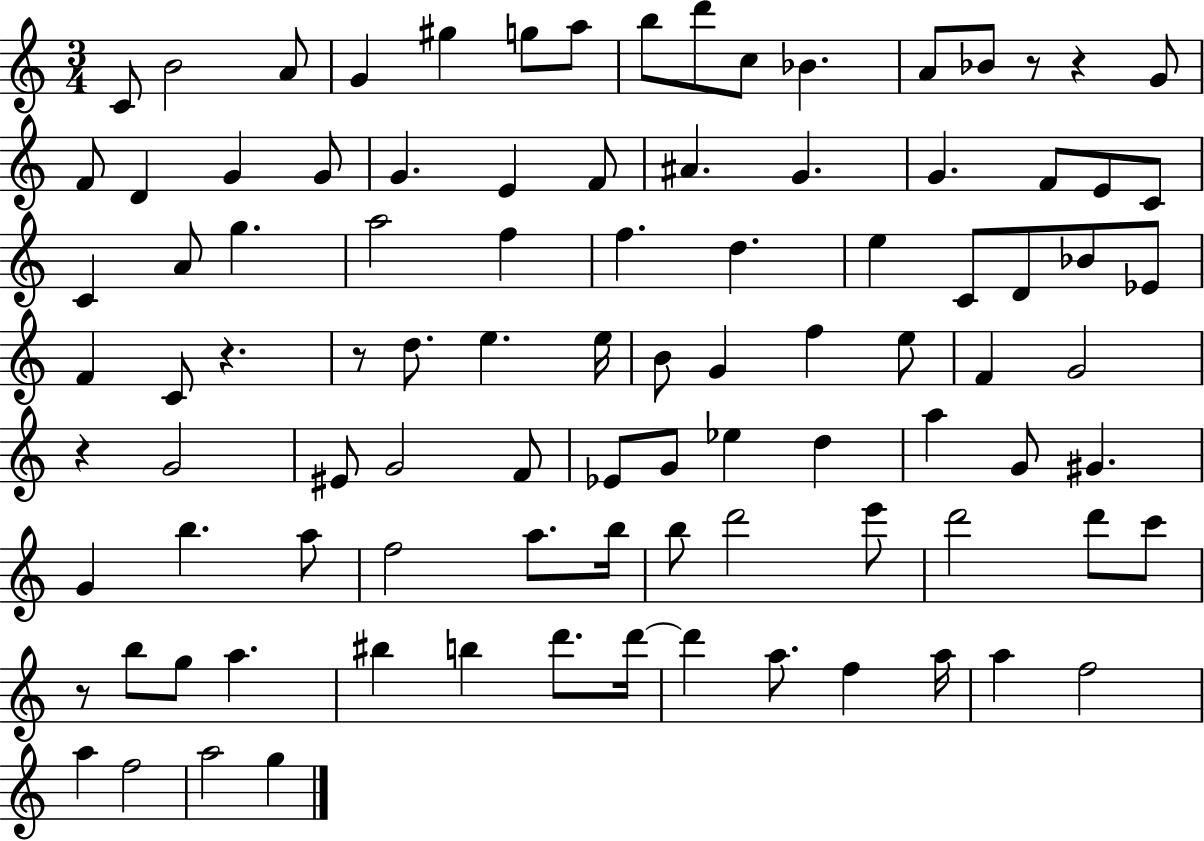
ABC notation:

X:1
T:
M:3/4
L:1/8
K:C
C B4 A | G2 ^g2 =g a | b d' c _B3 | A _B z z2 G |
F D2 G2 G | G3 E2 F | ^A3 G3 | G3 F E C |
C2 A g3 | a4 f2 | f3 d3 | e2 C D _B _E |
F2 C z3 | z d3/2 e3 e/2 | B G2 f2 e | F2 G4 |
z2 G4 | ^E G4 F | _E G _e2 d2 | a2 G ^G3 |
G2 b3 a | f4 a3/2 b/2 | b d'4 e' | d'4 d' c' |
z b g a3 | ^b2 =b2 d'3/2 d'/2- | d'2 a3/2 f2 a/2 | a2 f4 |
a2 f4 | a4 g2 |]